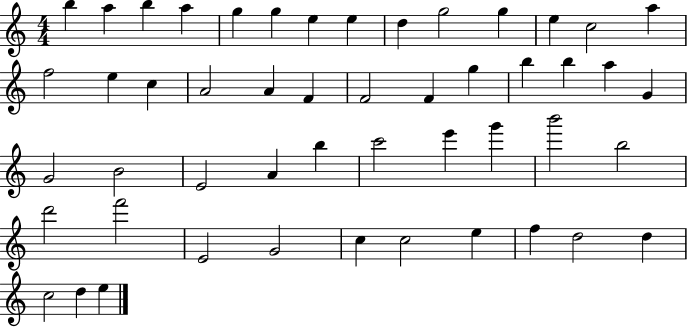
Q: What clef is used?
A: treble